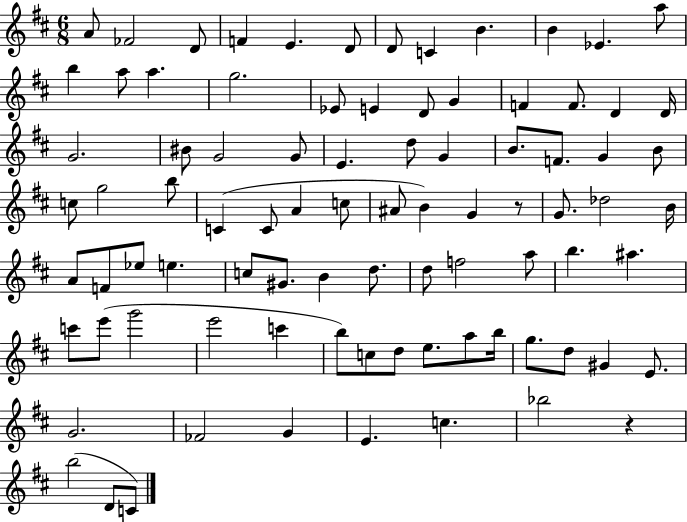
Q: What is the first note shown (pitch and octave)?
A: A4